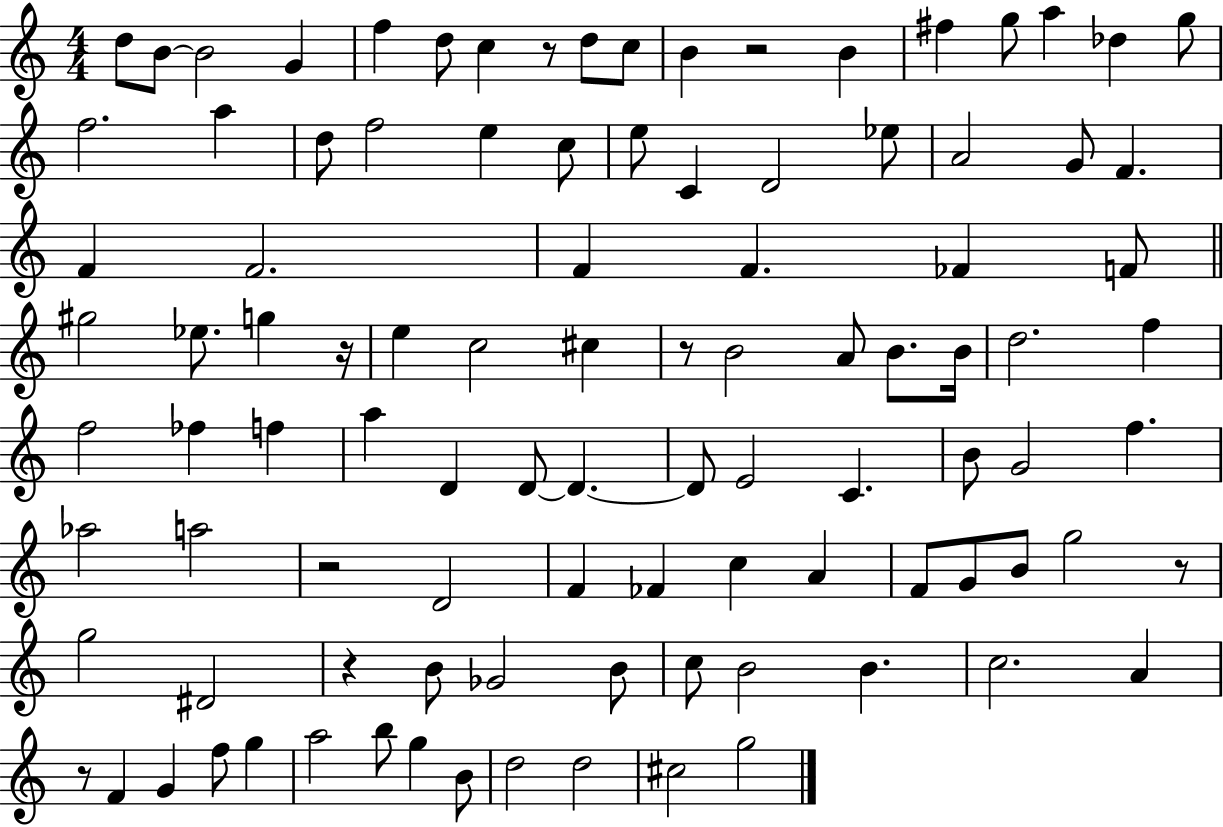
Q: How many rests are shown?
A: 8